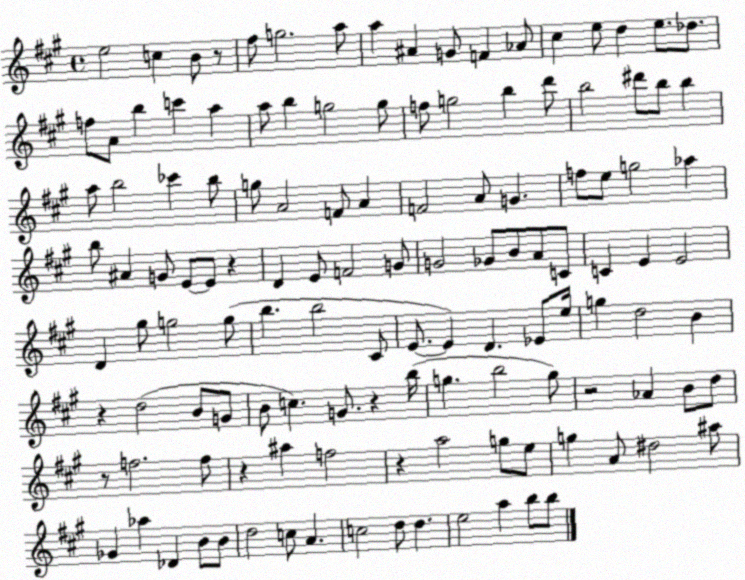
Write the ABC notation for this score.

X:1
T:
M:C
L:1/8
K:A
e4 =c2 B z | f =g6 a | a2 ^A2 =G =F2 _A | c2 e d2 e3/2 _d3/2 |
=f A b2 =c'2 a2 | a b2 =g4 =g | =f =g4 b2 d' | b4 ^d' b b2 |
a b4 _c'2 b | =g A4 =F A2 | =F4 A =G3 | =f e =g4 _a2 |
b ^A2 =G E- E z2 | D2 E =F4 =G | =G4 _G B A =C | =C2 E2 E4 |
D2 g =g4 (=g | b3 b4 C | E3/2- E2) D3 _E =e/2 | =g2 d4 B2 |
z2 (d4 B =G | B =c3) =G3/2 z2 (b/2 | =g3 b4 =g) | z4 _A2 B d |
z =f6 =f | z2 ^a2 =f4 | z2 a4 =g e | =g2 A ^d4 ^a |
_G2 _a2 _D2 B B | d4 =c A3 | =c4 d d3 | e4 a2 b b |]